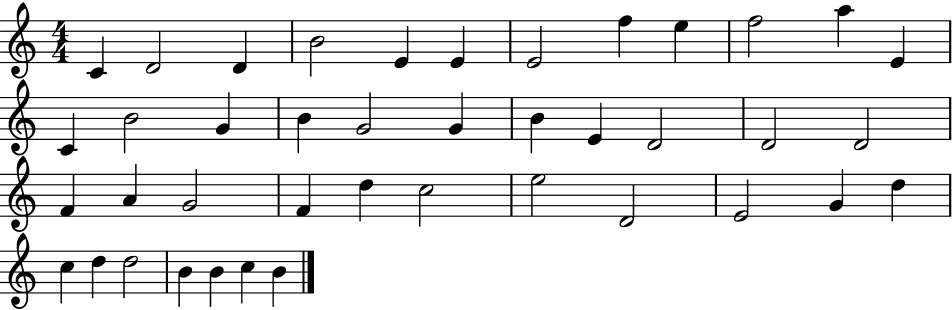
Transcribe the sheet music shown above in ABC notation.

X:1
T:
M:4/4
L:1/8
K:C
C2 D4 D2 | B4 E2 E2 | E4 f2 e2 | f4 a2 E2 |
C2 B4 G2 | B2 G4 G2 | B2 E2 D4 | D4 D4 |
F2 A2 G4 | F2 d2 c4 | e4 D4 | E4 G2 d2 |
c2 d2 d4 | B2 B2 c2 B2 |]